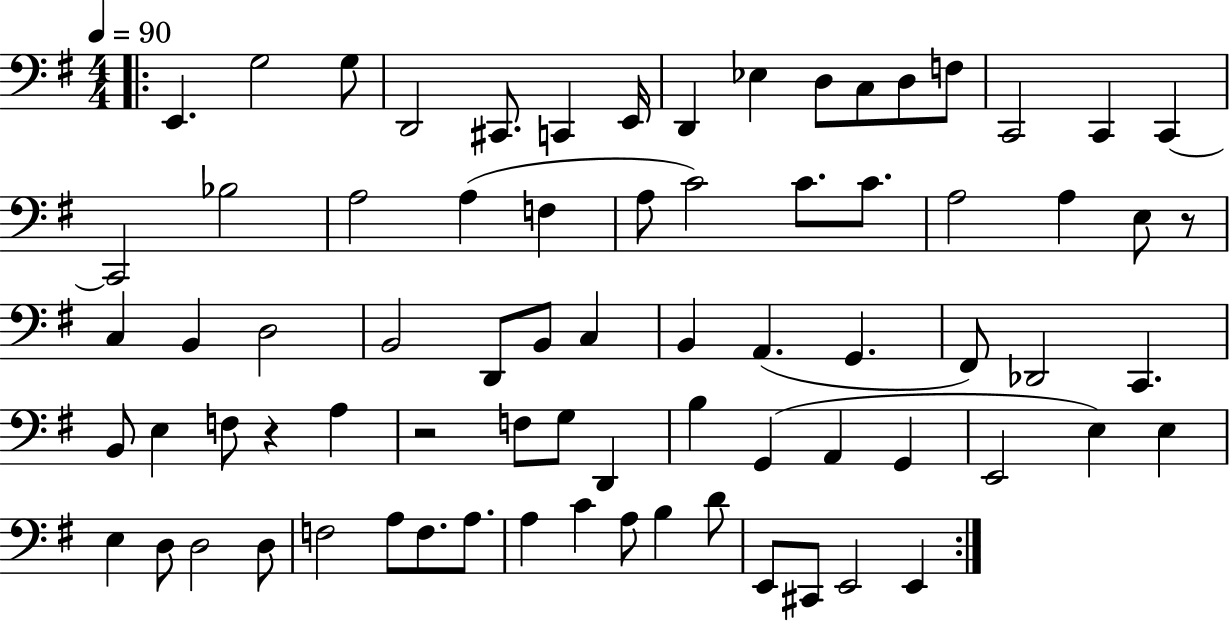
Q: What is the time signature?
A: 4/4